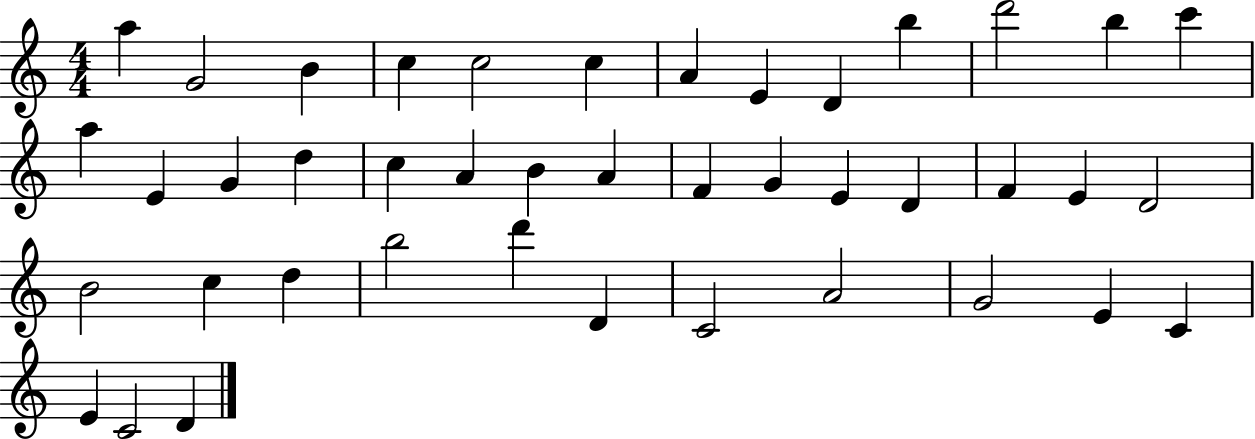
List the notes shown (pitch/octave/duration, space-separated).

A5/q G4/h B4/q C5/q C5/h C5/q A4/q E4/q D4/q B5/q D6/h B5/q C6/q A5/q E4/q G4/q D5/q C5/q A4/q B4/q A4/q F4/q G4/q E4/q D4/q F4/q E4/q D4/h B4/h C5/q D5/q B5/h D6/q D4/q C4/h A4/h G4/h E4/q C4/q E4/q C4/h D4/q